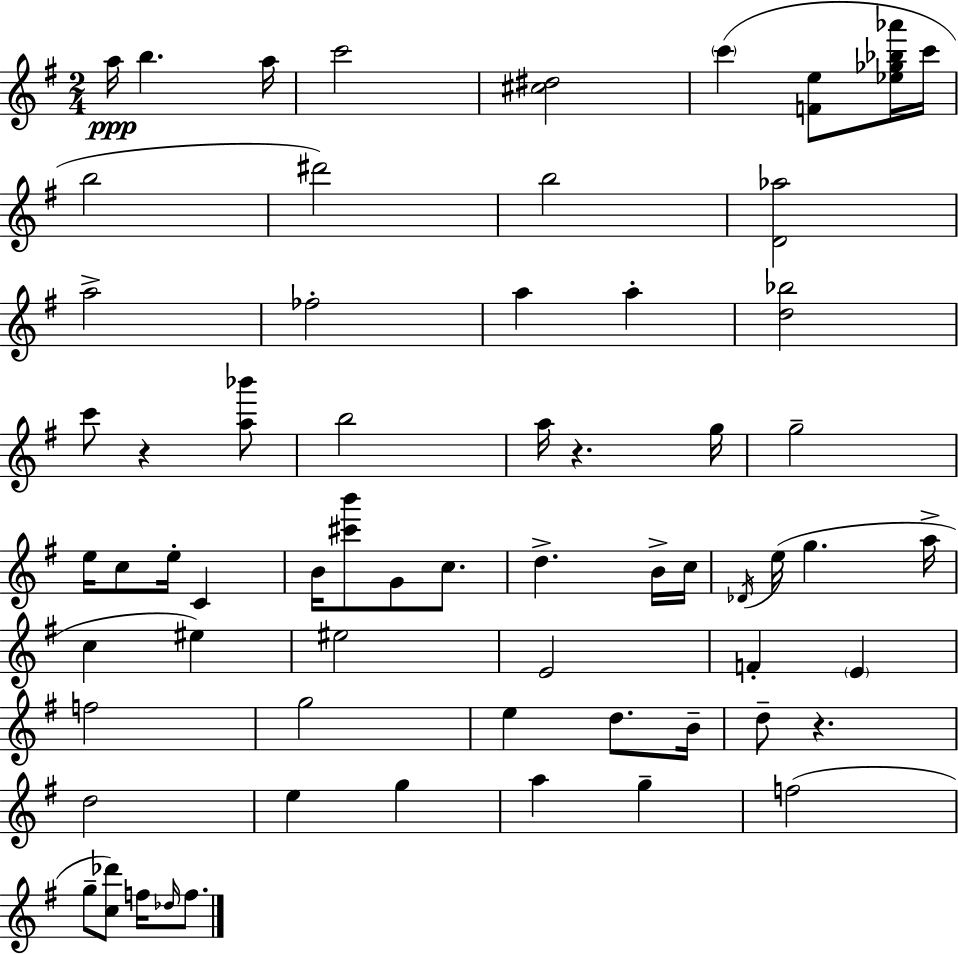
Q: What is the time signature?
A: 2/4